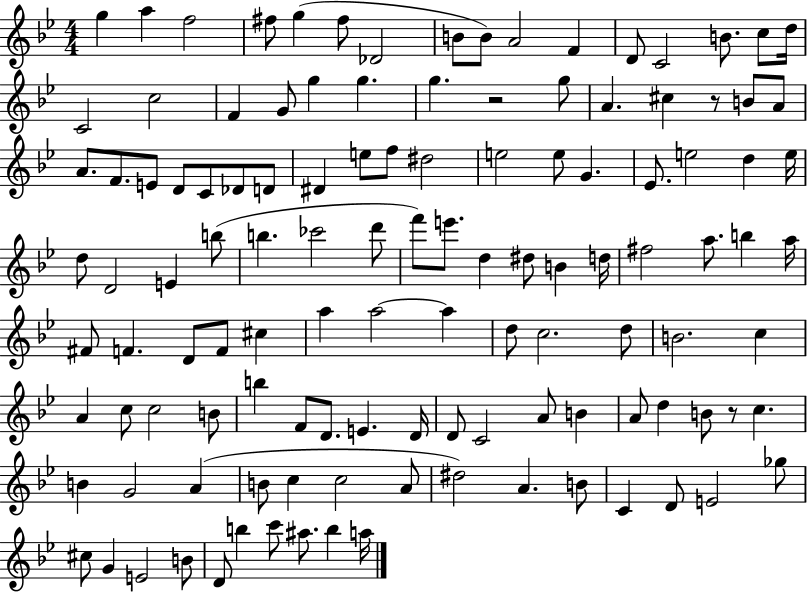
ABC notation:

X:1
T:
M:4/4
L:1/8
K:Bb
g2 a2 f4 | ^f (g2 ^f _D4 | =B =B) A4 F2 | D C4 =B3/2 c d/2 |
C4 c4 | F2 G g2 g3 | g3 z4 g | A3 ^c2 z =B A |
A3/2 F3/2 =E D C _D =D | ^D2 =e f ^d4 | =e4 =e G3 | E3/2 =e4 d2 =e/2 |
d D4 =E2 (=b | =b3 _c'4 d' | f') =e'3/2 d2 ^d =B2 =d/2 | ^f4 a3/2 =b2 a/2 |
^F =F3 D =F ^c2 | a2 a4- a2 | d c6 d | =B6 c2 |
A2 c c4 =B | =b2 F D3/2 =E3 D/2 | D C4 A =B2 | A d2 =B z c3 |
=B2 G4 (A2 | =B c2 c4 A | ^d4) A3 =B | C2 D =E4 _g |
^c G2 =E4 =B | D =b2 c' ^a3/2 =b2 =a/2 |]